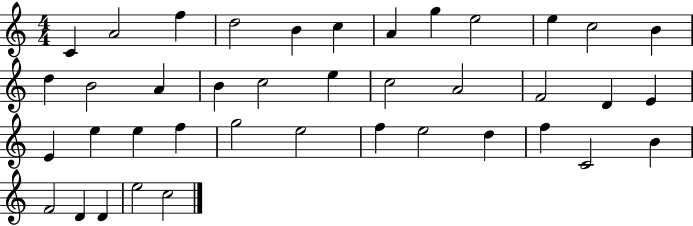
C4/q A4/h F5/q D5/h B4/q C5/q A4/q G5/q E5/h E5/q C5/h B4/q D5/q B4/h A4/q B4/q C5/h E5/q C5/h A4/h F4/h D4/q E4/q E4/q E5/q E5/q F5/q G5/h E5/h F5/q E5/h D5/q F5/q C4/h B4/q F4/h D4/q D4/q E5/h C5/h